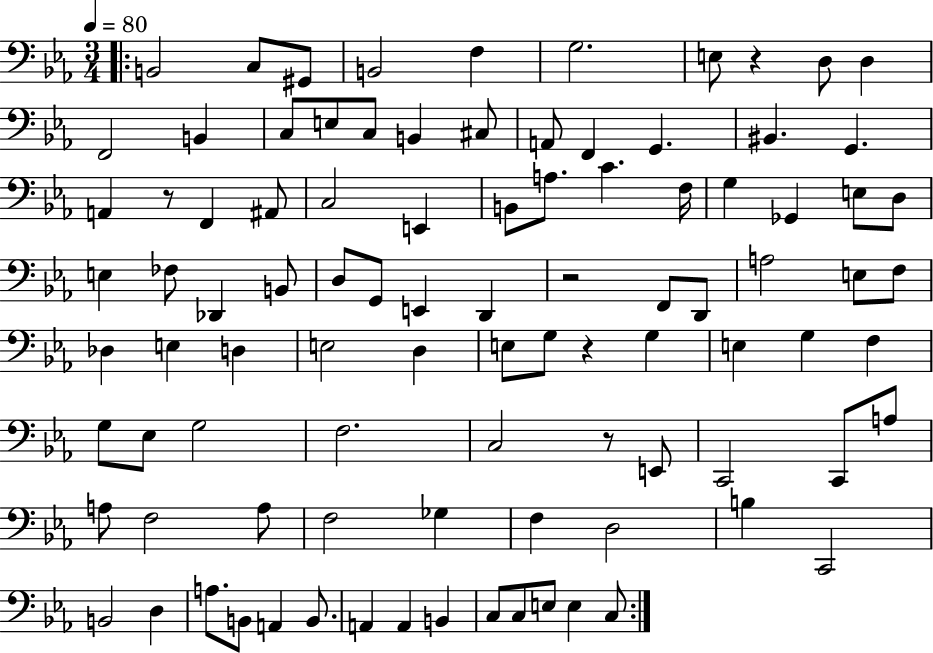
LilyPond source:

{
  \clef bass
  \numericTimeSignature
  \time 3/4
  \key ees \major
  \tempo 4 = 80
  \repeat volta 2 { \bar ".|:" b,2 c8 gis,8 | b,2 f4 | g2. | e8 r4 d8 d4 | \break f,2 b,4 | c8 e8 c8 b,4 cis8 | a,8 f,4 g,4. | bis,4. g,4. | \break a,4 r8 f,4 ais,8 | c2 e,4 | b,8 a8. c'4. f16 | g4 ges,4 e8 d8 | \break e4 fes8 des,4 b,8 | d8 g,8 e,4 d,4 | r2 f,8 d,8 | a2 e8 f8 | \break des4 e4 d4 | e2 d4 | e8 g8 r4 g4 | e4 g4 f4 | \break g8 ees8 g2 | f2. | c2 r8 e,8 | c,2 c,8 a8 | \break a8 f2 a8 | f2 ges4 | f4 d2 | b4 c,2 | \break b,2 d4 | a8. b,8 a,4 b,8. | a,4 a,4 b,4 | c8 c8 e8 e4 c8 | \break }
}